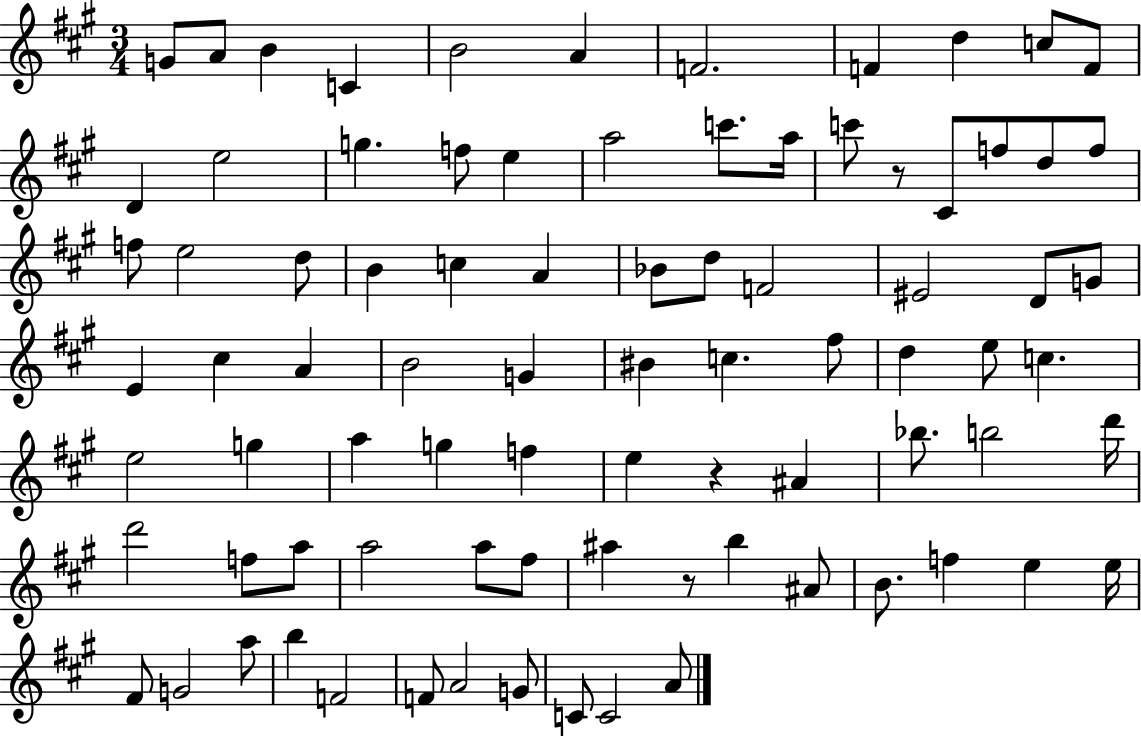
{
  \clef treble
  \numericTimeSignature
  \time 3/4
  \key a \major
  g'8 a'8 b'4 c'4 | b'2 a'4 | f'2. | f'4 d''4 c''8 f'8 | \break d'4 e''2 | g''4. f''8 e''4 | a''2 c'''8. a''16 | c'''8 r8 cis'8 f''8 d''8 f''8 | \break f''8 e''2 d''8 | b'4 c''4 a'4 | bes'8 d''8 f'2 | eis'2 d'8 g'8 | \break e'4 cis''4 a'4 | b'2 g'4 | bis'4 c''4. fis''8 | d''4 e''8 c''4. | \break e''2 g''4 | a''4 g''4 f''4 | e''4 r4 ais'4 | bes''8. b''2 d'''16 | \break d'''2 f''8 a''8 | a''2 a''8 fis''8 | ais''4 r8 b''4 ais'8 | b'8. f''4 e''4 e''16 | \break fis'8 g'2 a''8 | b''4 f'2 | f'8 a'2 g'8 | c'8 c'2 a'8 | \break \bar "|."
}